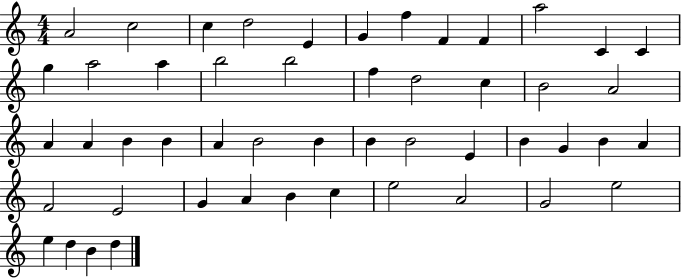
A4/h C5/h C5/q D5/h E4/q G4/q F5/q F4/q F4/q A5/h C4/q C4/q G5/q A5/h A5/q B5/h B5/h F5/q D5/h C5/q B4/h A4/h A4/q A4/q B4/q B4/q A4/q B4/h B4/q B4/q B4/h E4/q B4/q G4/q B4/q A4/q F4/h E4/h G4/q A4/q B4/q C5/q E5/h A4/h G4/h E5/h E5/q D5/q B4/q D5/q